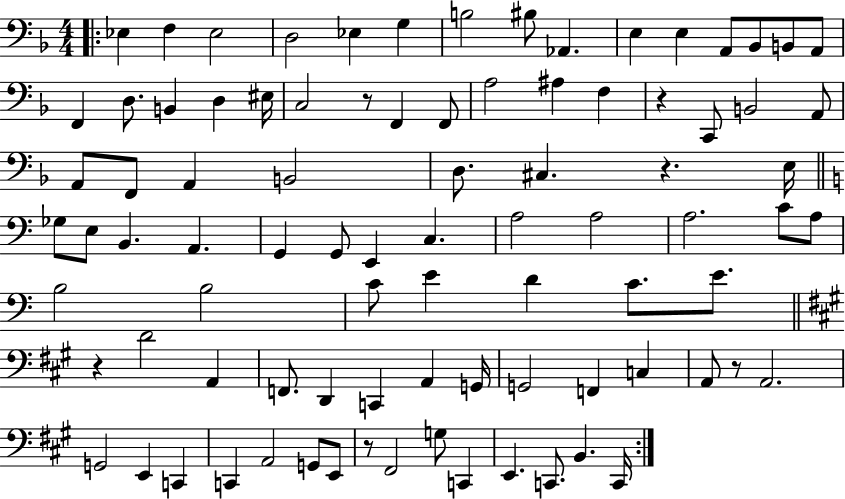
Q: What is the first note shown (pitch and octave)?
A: Eb3